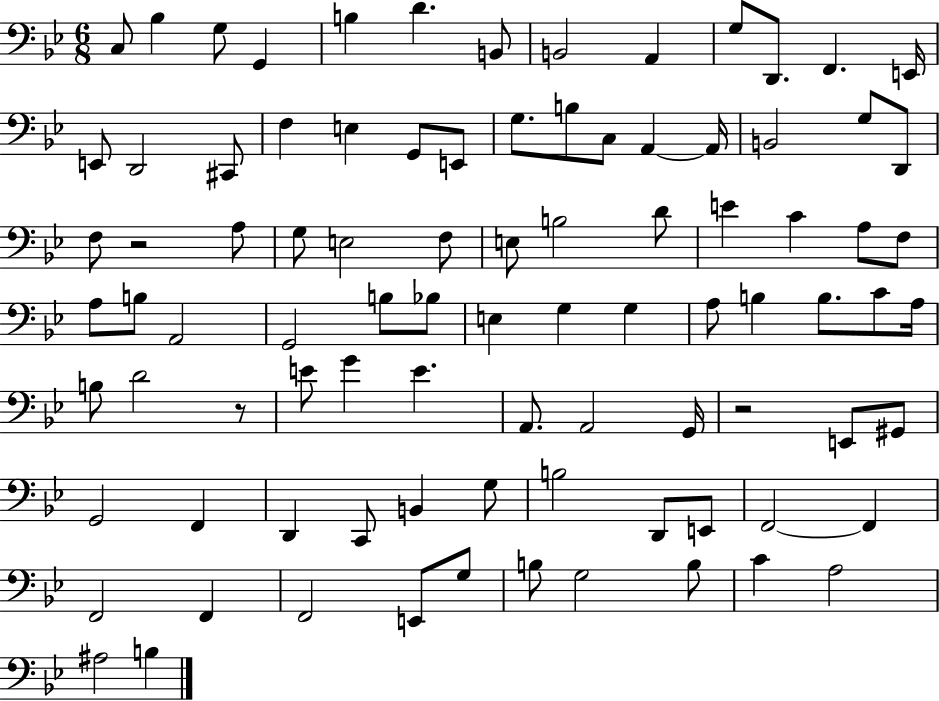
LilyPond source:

{
  \clef bass
  \numericTimeSignature
  \time 6/8
  \key bes \major
  c8 bes4 g8 g,4 | b4 d'4. b,8 | b,2 a,4 | g8 d,8. f,4. e,16 | \break e,8 d,2 cis,8 | f4 e4 g,8 e,8 | g8. b8 c8 a,4~ a,16 | b,2 g8 d,8 | \break f8 r2 a8 | g8 e2 f8 | e8 b2 d'8 | e'4 c'4 a8 f8 | \break a8 b8 a,2 | g,2 b8 bes8 | e4 g4 g4 | a8 b4 b8. c'8 a16 | \break b8 d'2 r8 | e'8 g'4 e'4. | a,8. a,2 g,16 | r2 e,8 gis,8 | \break g,2 f,4 | d,4 c,8 b,4 g8 | b2 d,8 e,8 | f,2~ f,4 | \break f,2 f,4 | f,2 e,8 g8 | b8 g2 b8 | c'4 a2 | \break ais2 b4 | \bar "|."
}